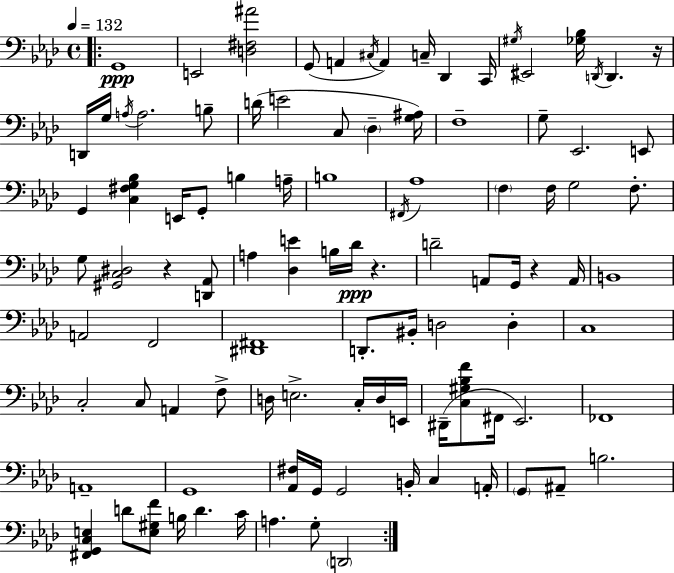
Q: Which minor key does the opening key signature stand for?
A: F minor